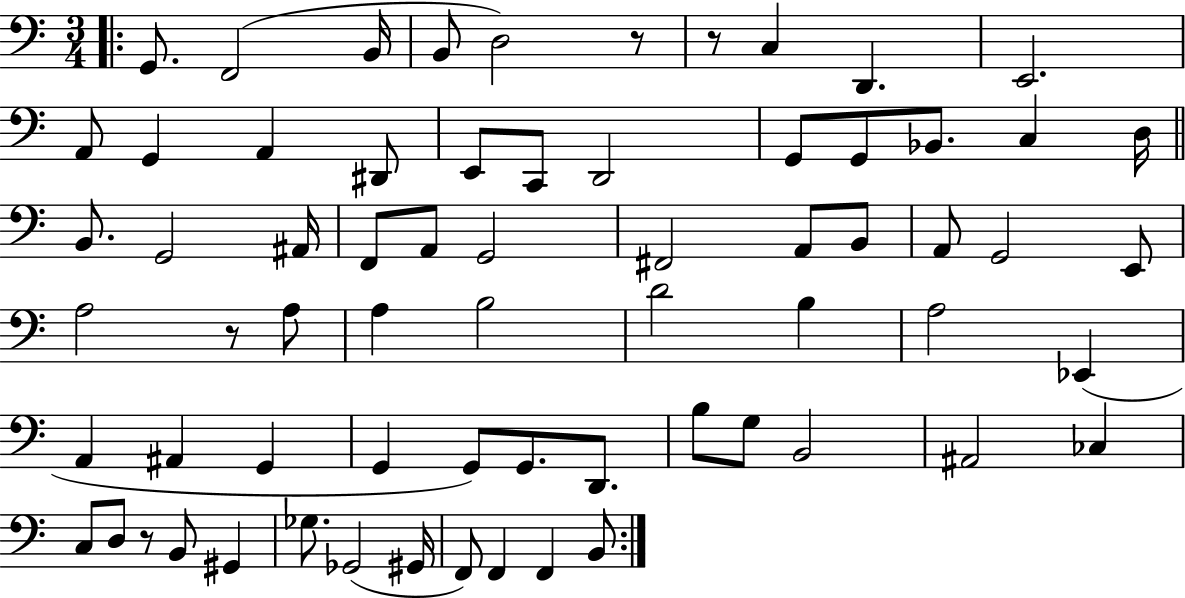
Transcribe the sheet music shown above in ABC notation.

X:1
T:
M:3/4
L:1/8
K:C clef=bass
|: G,,3/2 (F,,4 B,,/2 | B,, D,4) z | z C,2 D,,3 | E,,6 |
A,, G,,2 A,,2 ^D,, | E,, C,, D,,4 | G,, G,, _B,,3/2 C,2 D,/2 ||
K:Am clef=bass
B,,3/2 G,,4 ^A,,/2 | F,, A,, G,,4 | ^F,,4 A,, B,, | A,, G,,4 E,, |
A,4 z A, | A,2 B,4 | D4 B,2 | A,4 (_E,,2 |
A,,2 ^A,,2 G,,2 | G,,2 G,,) G,,3/2 D,,3/2 | B, G, B,,4 | ^A,,4 _C,2 |
C, D, z B,, ^G,,2 | _G,3/2 (_G,,4 ^G,,/2 | F,,) F,,2 F,,2 B,, :|